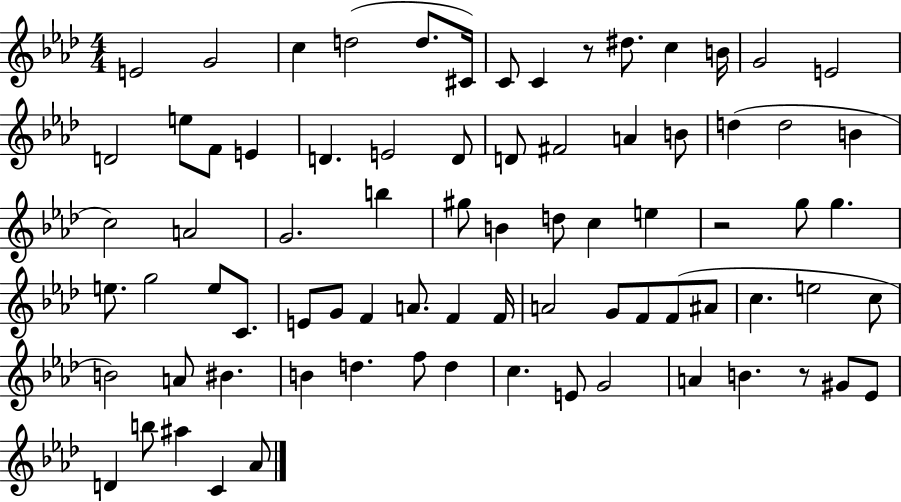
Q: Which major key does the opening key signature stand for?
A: Ab major